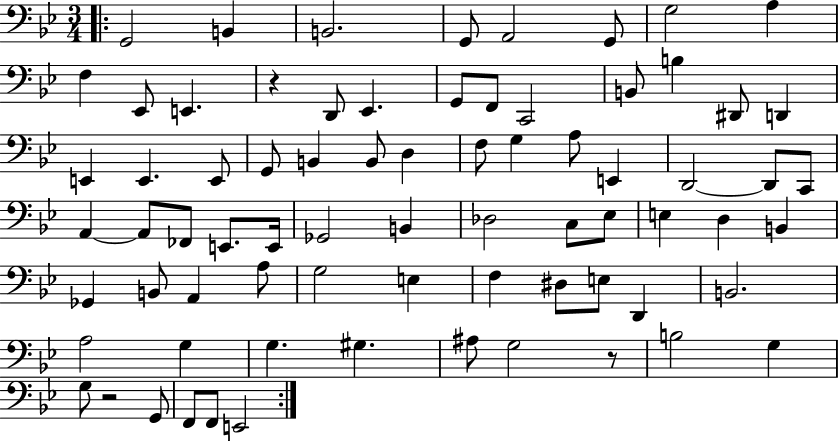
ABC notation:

X:1
T:
M:3/4
L:1/8
K:Bb clef=bass
|: G,,4 =B,,2 | =B,,6 | G,, A,,4 G,, | G,4 A,2 |
F,2 E,, =E,,3 | z2 D,, E,,3 | G,, F,, C,,4 | =B,, =B,2 ^D,, =D,,2 |
=E,,2 =E,,3 =E,, | G,, =B,,2 =B,, D,2 | F, G,2 A, =E,,2 | D,,4- D,, C,, |
A,,2- A,, _F,, =E,,3/2 =E,,/2 | _G,,4 =B,,2 | _D,4 C, E, | =E,2 D,2 =B,,2 |
_G,,2 =B,, A,,2 A, | G,4 =E,2 | F,2 ^D, =E, =D,,2 | =B,,6 |
A,4 G,2 | G,3 ^G,3 | ^A, G,4 z | =B,4 G,2 |
G, z4 G,, | F,, F,, =E,,4 :|